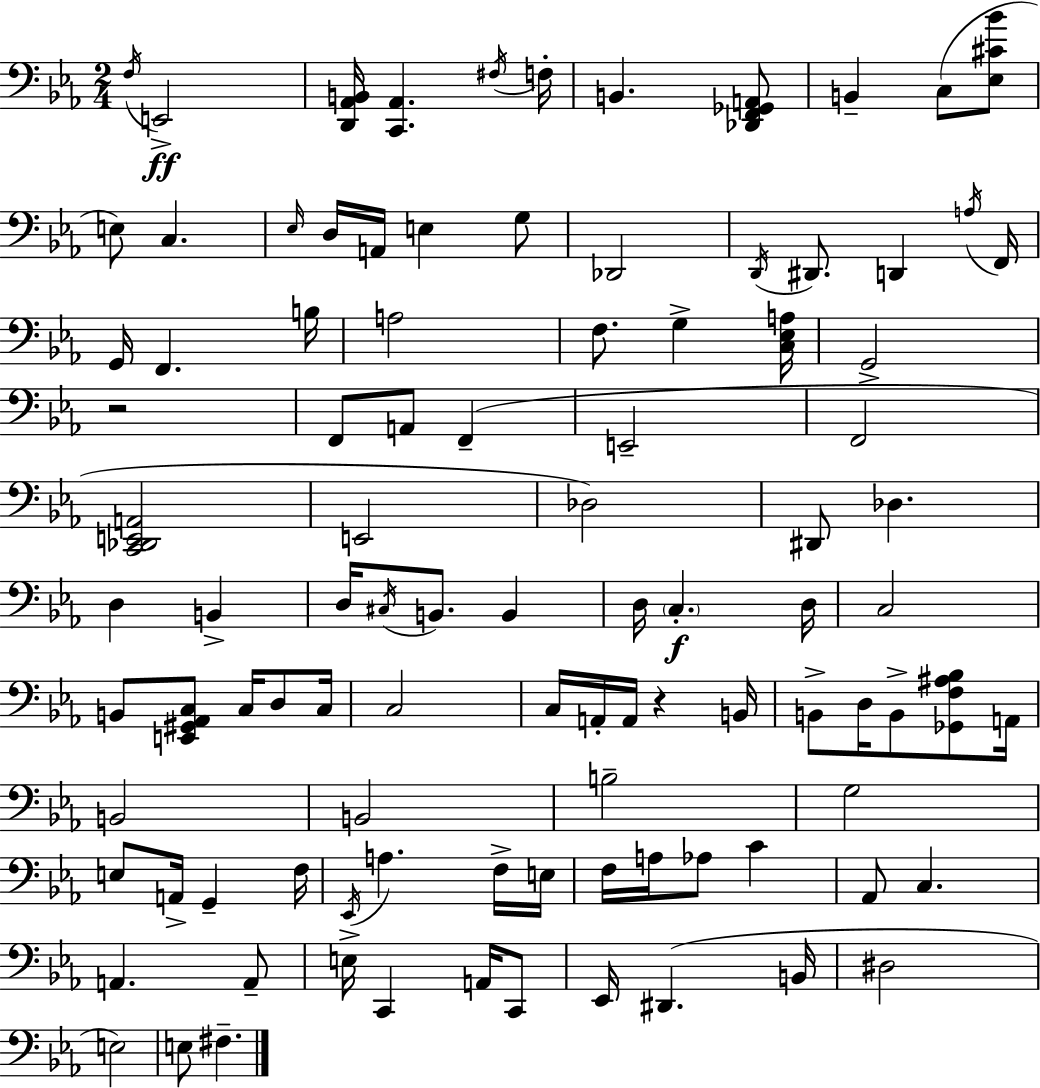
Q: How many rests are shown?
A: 2